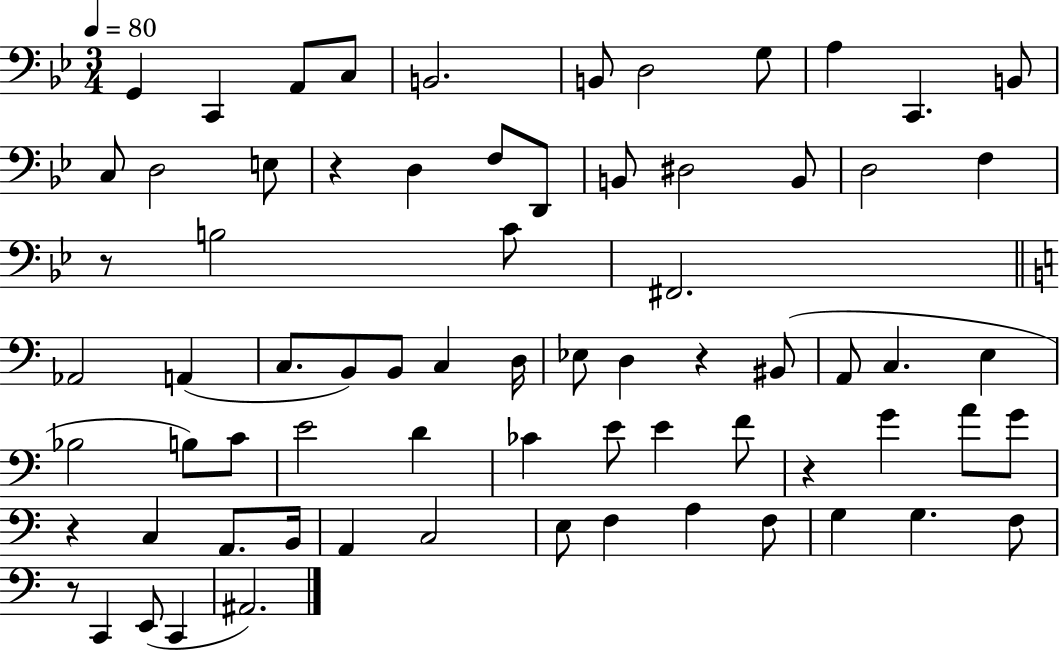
{
  \clef bass
  \numericTimeSignature
  \time 3/4
  \key bes \major
  \tempo 4 = 80
  g,4 c,4 a,8 c8 | b,2. | b,8 d2 g8 | a4 c,4. b,8 | \break c8 d2 e8 | r4 d4 f8 d,8 | b,8 dis2 b,8 | d2 f4 | \break r8 b2 c'8 | fis,2. | \bar "||" \break \key c \major aes,2 a,4( | c8. b,8) b,8 c4 d16 | ees8 d4 r4 bis,8( | a,8 c4. e4 | \break bes2 b8) c'8 | e'2 d'4 | ces'4 e'8 e'4 f'8 | r4 g'4 a'8 g'8 | \break r4 c4 a,8. b,16 | a,4 c2 | e8 f4 a4 f8 | g4 g4. f8 | \break r8 c,4 e,8( c,4 | ais,2.) | \bar "|."
}